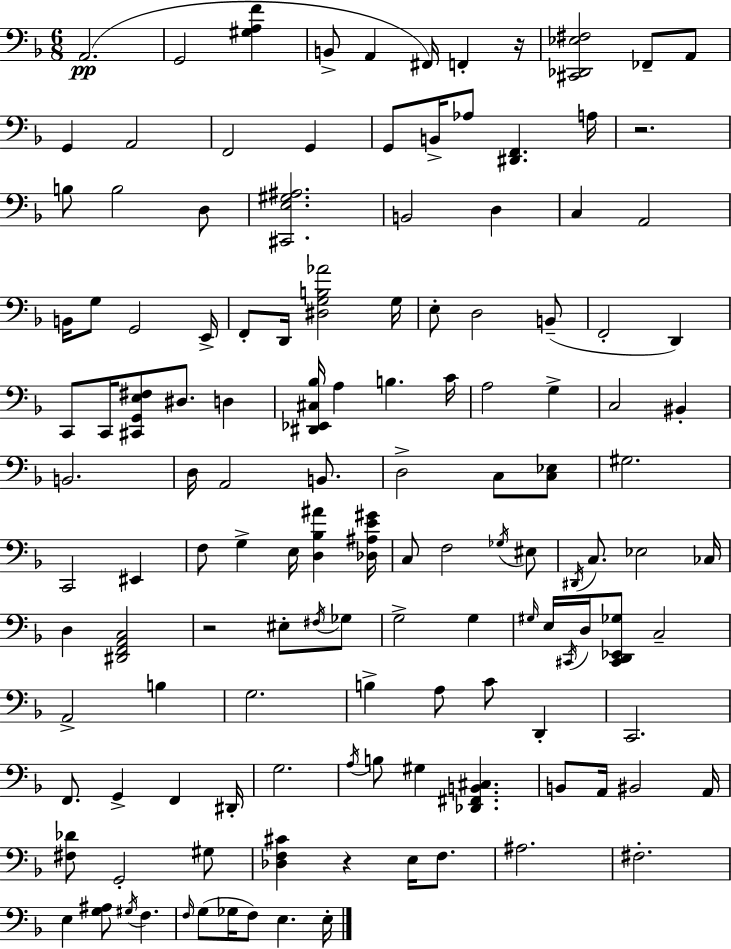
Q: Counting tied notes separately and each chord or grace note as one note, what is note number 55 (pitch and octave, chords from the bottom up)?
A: D3